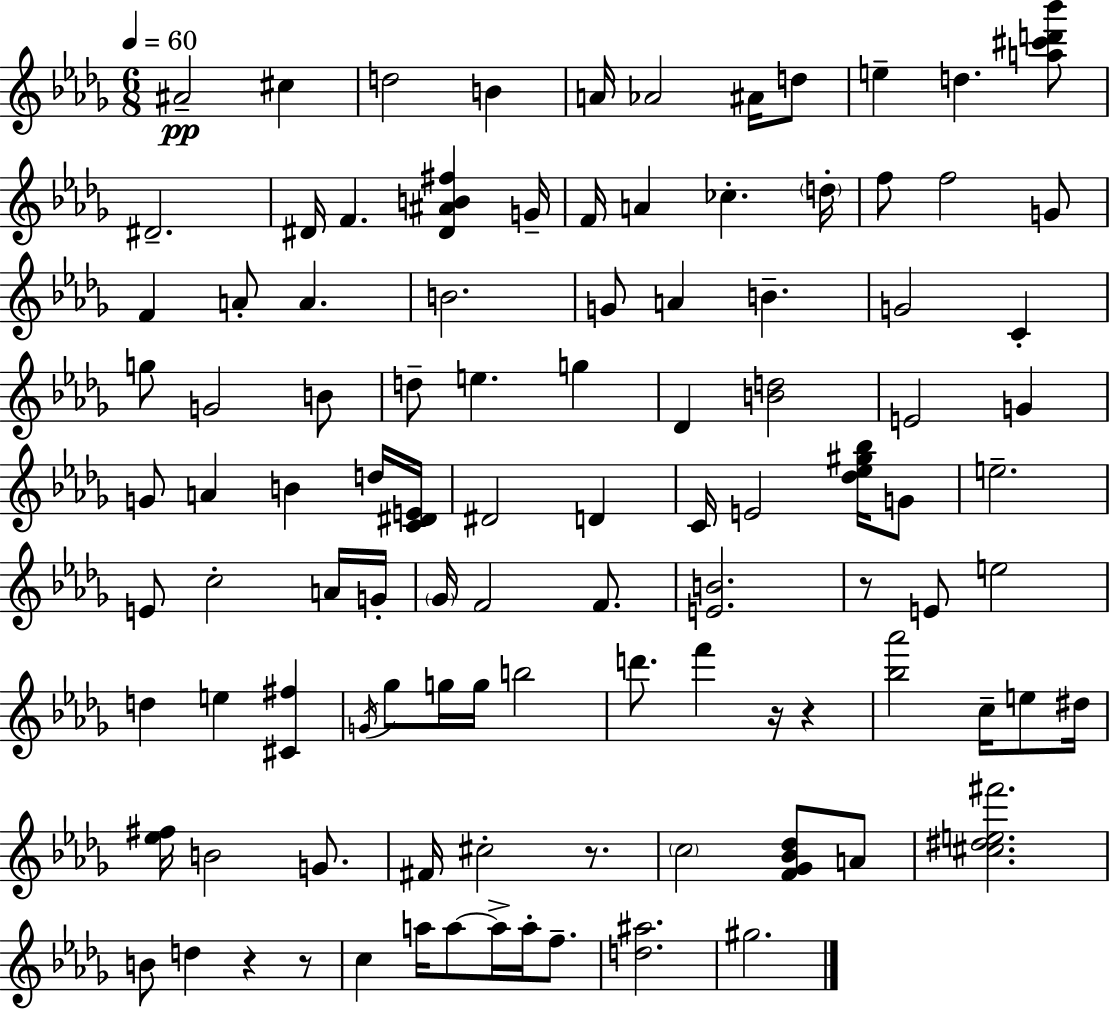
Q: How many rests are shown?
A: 6